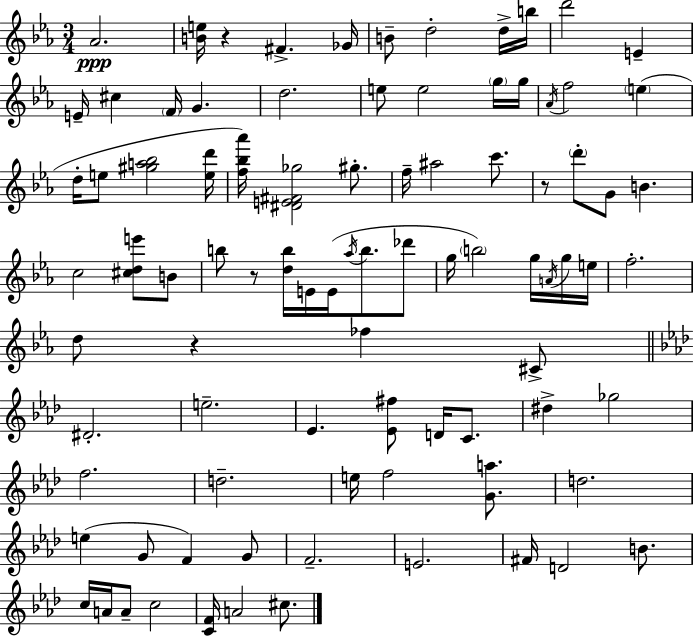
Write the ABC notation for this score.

X:1
T:
M:3/4
L:1/8
K:Eb
!ppp!A6 | [=B=e]/2 z2 !accent!^F3 _G/2 | !tenuto!=B .d4 !accent!d/2 =b/2 | d'4 !tenuto!=E2 |
!tenuto!=E/2 ^c2 F/2 G3 | d6 | =e =e4 g/2 g/2 | {/A/2} f4 (=e2 |
.d/2 =e [^g=ab]4 [=ed']/2 | [fba']/2) [^D=E^F_g]4 .^g3/2 | !tenuto!f/2 ^a4 c'3/2 | z .d' G =B3 |
c4 [^cd=e'] =B | =b z [d=b]/2 =E/2 (=E/2 {/a/2} =b3/2 _d' | g/2 =b4) g/2 {/=A/2} g/2 =e/2 | .f6 |
d z2 _f2 !accent!^C ||
K:Fm
.^D6 | !tenuto!=e6 | E3 [E^f] =D/2 C3/2 | !accent!^d2 _g4 |
f6 | !tenuto!=d6 | =e/2 f4 [G=a]3/2 | =d6 |
(=e2 G F2) G | !tenuto!F6 | =E6 | ^F/2 =D4 =B3/2 |
c/2 =A/2 !tenuto!=A c4 | [CF]/2 =A4 ^c3/2 |]